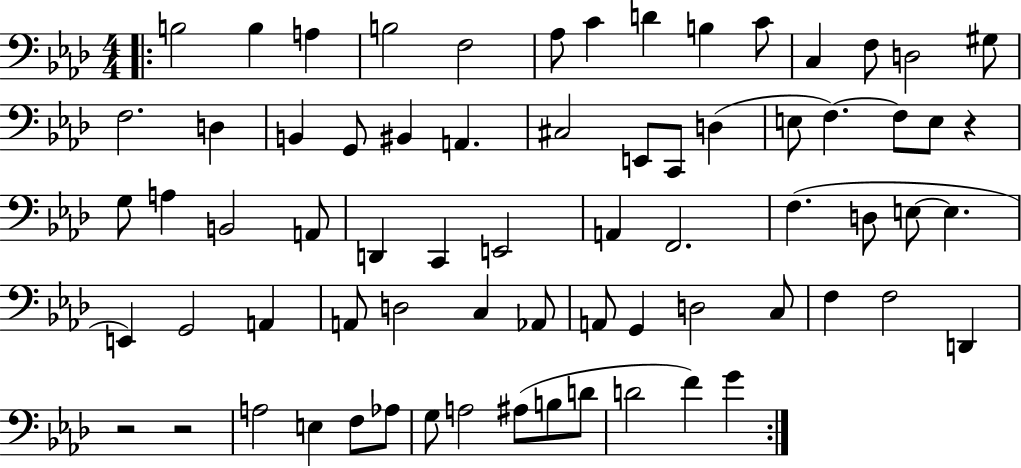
B3/h B3/q A3/q B3/h F3/h Ab3/e C4/q D4/q B3/q C4/e C3/q F3/e D3/h G#3/e F3/h. D3/q B2/q G2/e B#2/q A2/q. C#3/h E2/e C2/e D3/q E3/e F3/q. F3/e E3/e R/q G3/e A3/q B2/h A2/e D2/q C2/q E2/h A2/q F2/h. F3/q. D3/e E3/e E3/q. E2/q G2/h A2/q A2/e D3/h C3/q Ab2/e A2/e G2/q D3/h C3/e F3/q F3/h D2/q R/h R/h A3/h E3/q F3/e Ab3/e G3/e A3/h A#3/e B3/e D4/e D4/h F4/q G4/q